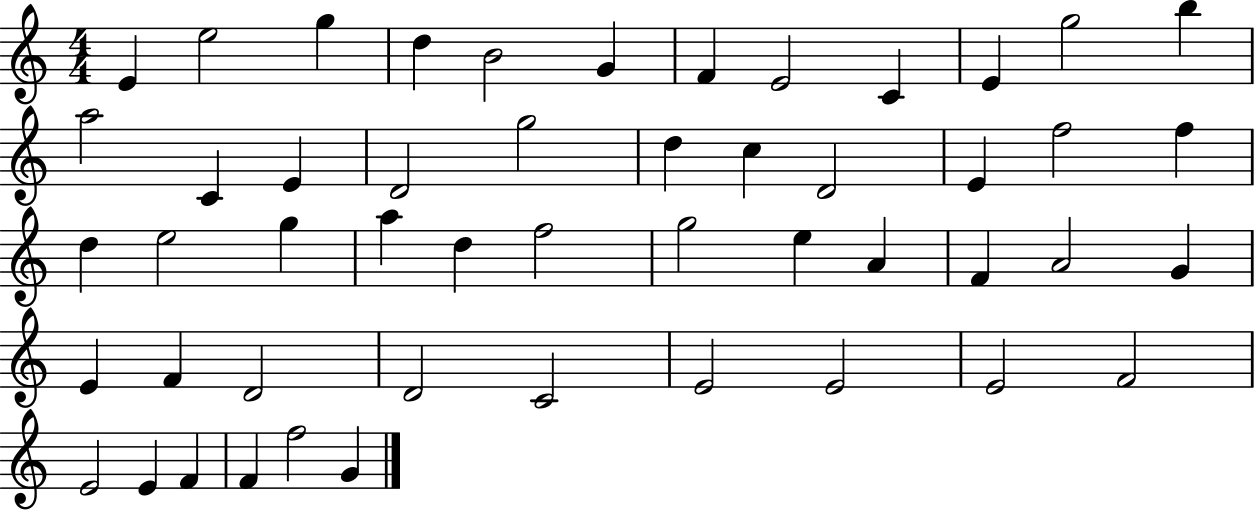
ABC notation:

X:1
T:
M:4/4
L:1/8
K:C
E2 e4 g2 | d2 B4 G2 | F2 E4 C2 | E2 g4 b2 |
a4 C2 E2 | D4 g4 | d2 c2 D4 | E2 f4 f2 |
d2 e4 g2 | a2 d2 f4 | g4 e2 A2 | F2 A4 G2 |
E2 F2 D4 | D4 C4 | E4 E4 | E4 F4 |
E4 E2 F2 | F2 f4 G2 |]